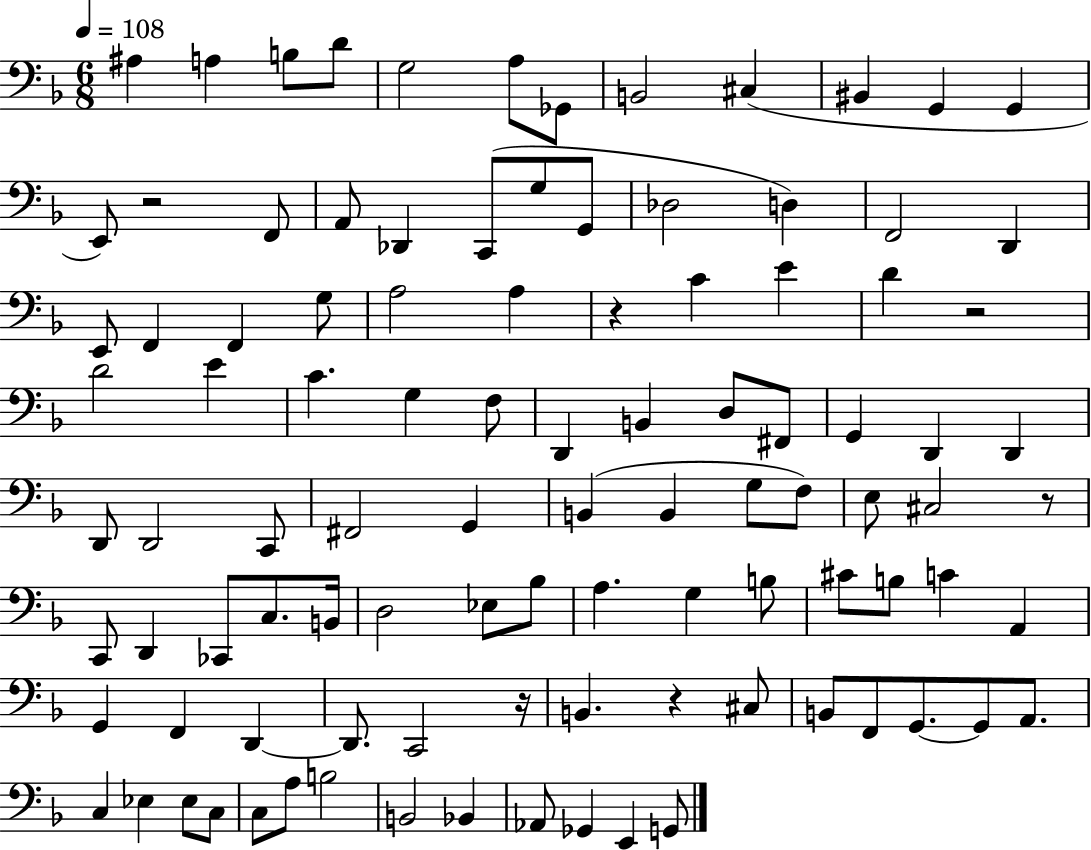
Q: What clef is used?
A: bass